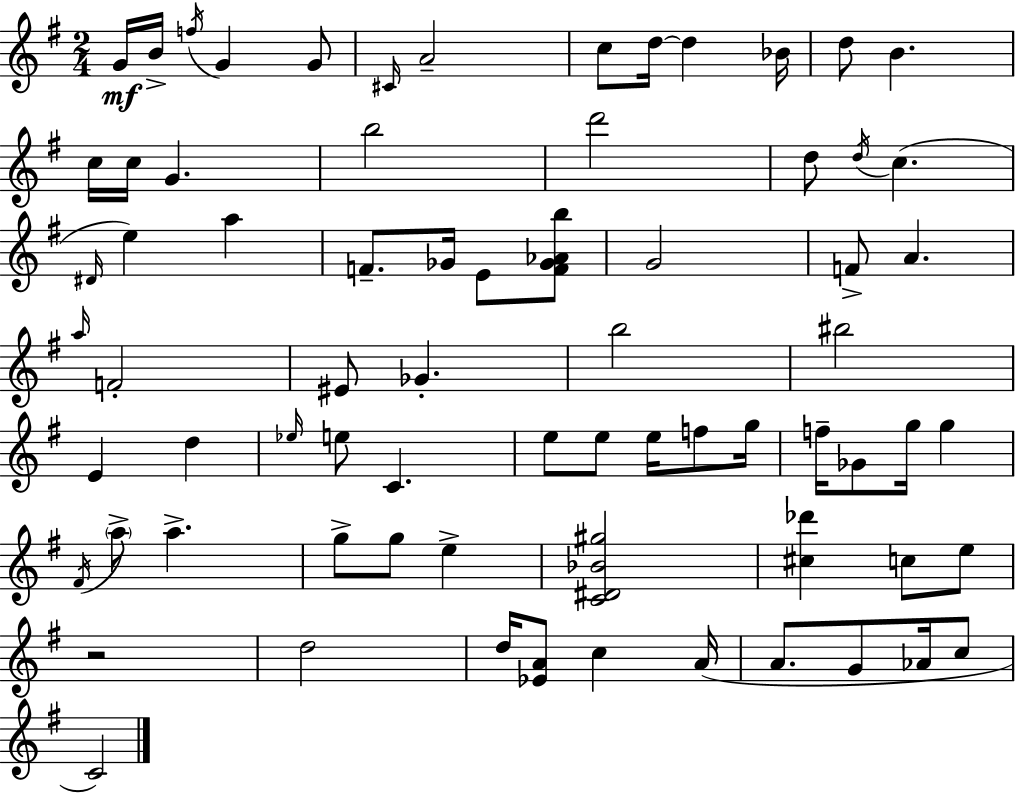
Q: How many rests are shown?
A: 1